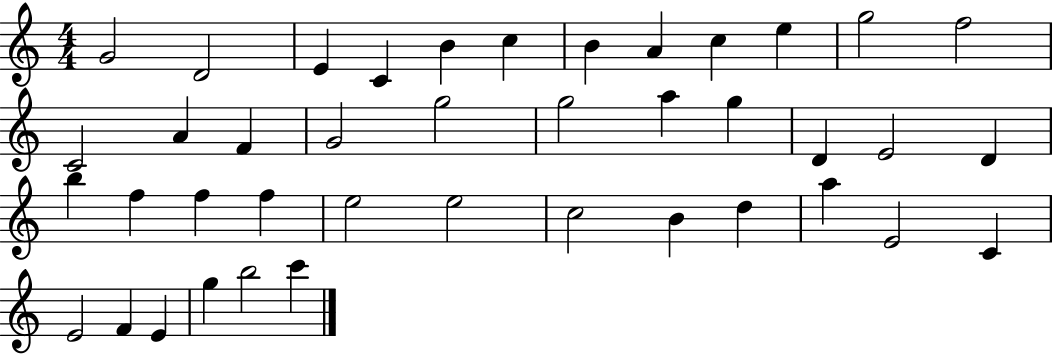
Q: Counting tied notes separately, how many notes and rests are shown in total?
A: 41